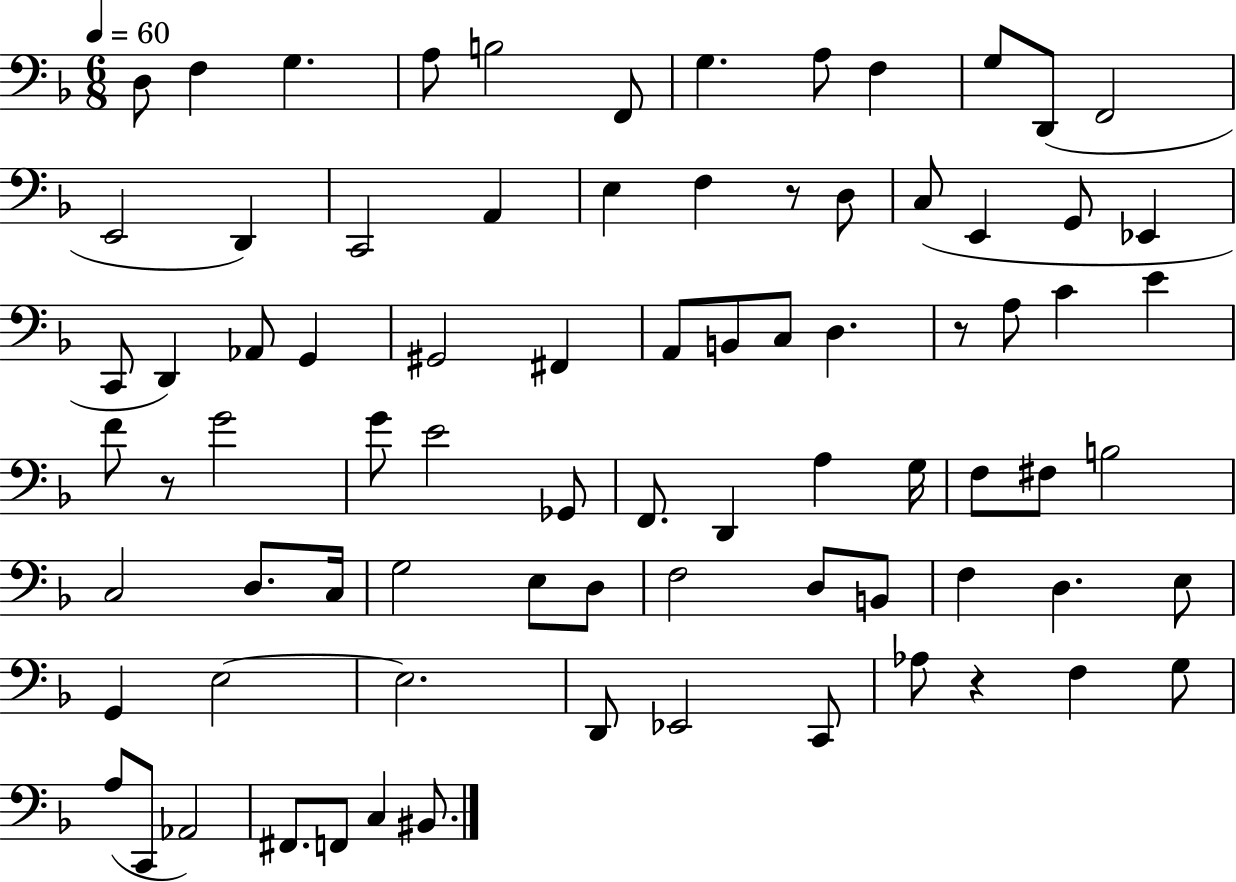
{
  \clef bass
  \numericTimeSignature
  \time 6/8
  \key f \major
  \tempo 4 = 60
  d8 f4 g4. | a8 b2 f,8 | g4. a8 f4 | g8 d,8( f,2 | \break e,2 d,4) | c,2 a,4 | e4 f4 r8 d8 | c8( e,4 g,8 ees,4 | \break c,8 d,4) aes,8 g,4 | gis,2 fis,4 | a,8 b,8 c8 d4. | r8 a8 c'4 e'4 | \break f'8 r8 g'2 | g'8 e'2 ges,8 | f,8. d,4 a4 g16 | f8 fis8 b2 | \break c2 d8. c16 | g2 e8 d8 | f2 d8 b,8 | f4 d4. e8 | \break g,4 e2~ | e2. | d,8 ees,2 c,8 | aes8 r4 f4 g8 | \break a8( c,8 aes,2) | fis,8. f,8 c4 bis,8. | \bar "|."
}